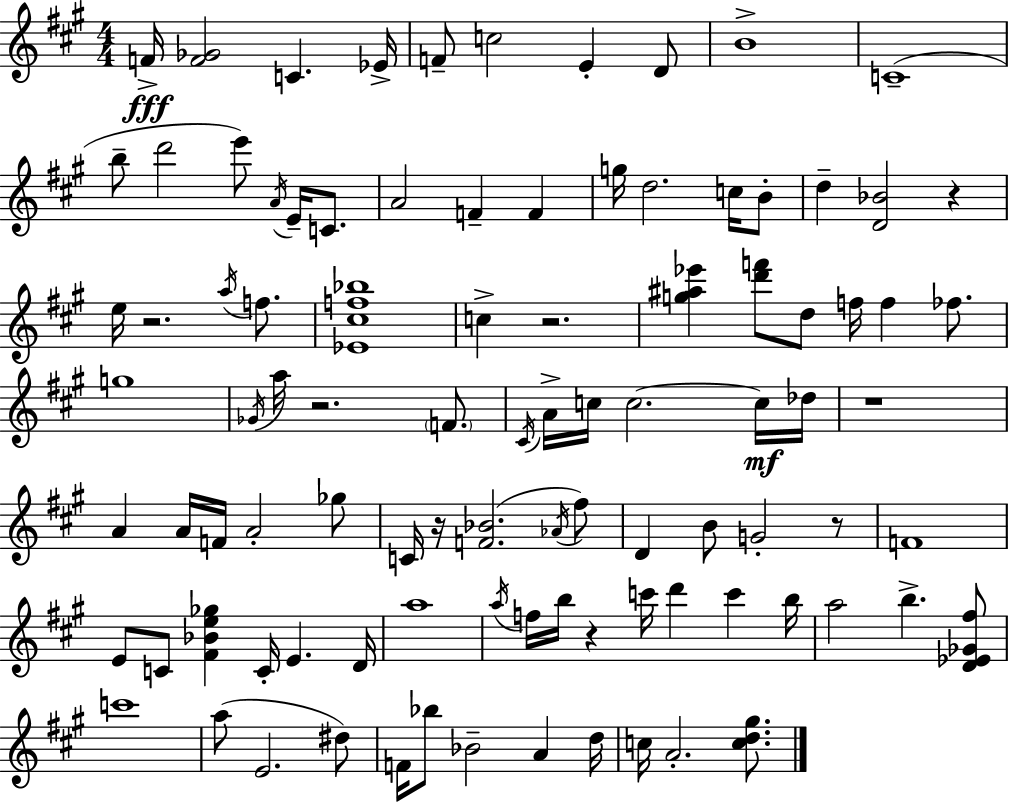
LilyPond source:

{
  \clef treble
  \numericTimeSignature
  \time 4/4
  \key a \major
  f'16->\fff <f' ges'>2 c'4. ees'16-> | f'8-- c''2 e'4-. d'8 | b'1-> | c'1--( | \break b''8-- d'''2 e'''8) \acciaccatura { a'16 } e'16-- c'8. | a'2 f'4-- f'4 | g''16 d''2. c''16 b'8-. | d''4-- <d' bes'>2 r4 | \break e''16 r2. \acciaccatura { a''16 } f''8. | <ees' cis'' f'' bes''>1 | c''4-> r2. | <g'' ais'' ees'''>4 <d''' f'''>8 d''8 f''16 f''4 fes''8. | \break g''1 | \acciaccatura { ges'16 } a''16 r2. \parenthesize f'8. | \acciaccatura { cis'16 } a'16-> c''16 c''2.~ c''16\mf des''16 | r1 | \break a'4 a'16 f'16 a'2-. ges''8 | c'16 r16 <f' bes'>2.( \acciaccatura { aes'16 } fis''8) | d'4 b'8 g'2-. r8 | f'1 | \break e'8 c'8 <fis' bes' e'' ges''>4 c'16-. e'4. d'16 | a''1 | \acciaccatura { a''16 } f''16 b''16 r4 c'''16 d'''4 c'''4 b''16 | a''2 b''4.-> <d' ees' ges' fis''>8 | \break c'''1 | a''8( e'2. dis''8) | f'16 bes''8 bes'2-- a'4 d''16 | c''16 a'2.-. <c'' d'' gis''>8. | \break \bar "|."
}